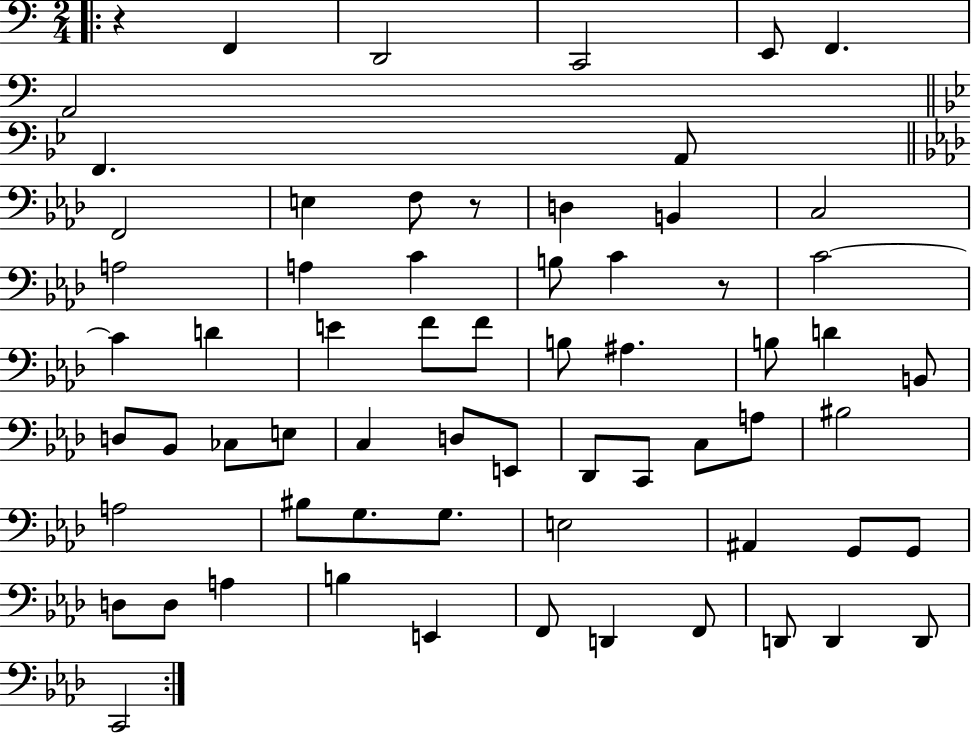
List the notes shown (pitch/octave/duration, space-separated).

R/q F2/q D2/h C2/h E2/e F2/q. A2/h F2/q. A2/e F2/h E3/q F3/e R/e D3/q B2/q C3/h A3/h A3/q C4/q B3/e C4/q R/e C4/h C4/q D4/q E4/q F4/e F4/e B3/e A#3/q. B3/e D4/q B2/e D3/e Bb2/e Cb3/e E3/e C3/q D3/e E2/e Db2/e C2/e C3/e A3/e B#3/h A3/h B#3/e G3/e. G3/e. E3/h A#2/q G2/e G2/e D3/e D3/e A3/q B3/q E2/q F2/e D2/q F2/e D2/e D2/q D2/e C2/h